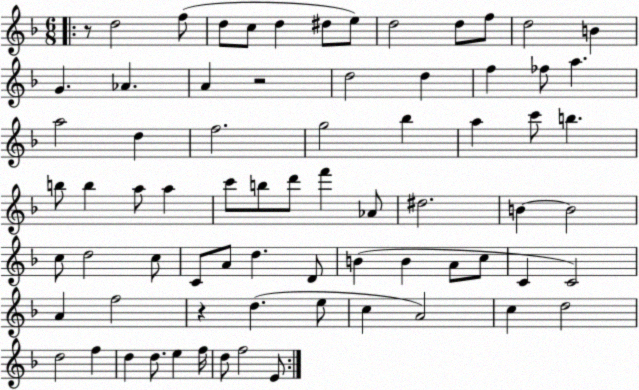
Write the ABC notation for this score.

X:1
T:
M:6/8
L:1/8
K:F
|: z d4 (f | d c d2 ^d e) | d4 d f | d4 =B2 |
G3 _A3 | A2 z4 | d4 d2 | f2 _f a3 |
a4 d2 | f6 | g4 b2 | a2 c' =b3 |
=b =b2 a a2 | c' =b d' f'2 _A | ^d6 | =B2- =B4 |
c d4 c | C A d3 D | (=B2 =B2 A c | C2 C4) |
A2 f4 | z2 (d3 e | c2 A4) | c2 d4 |
d4 f2 | d2 d3/2 e2 f/2 | d f4 E :|